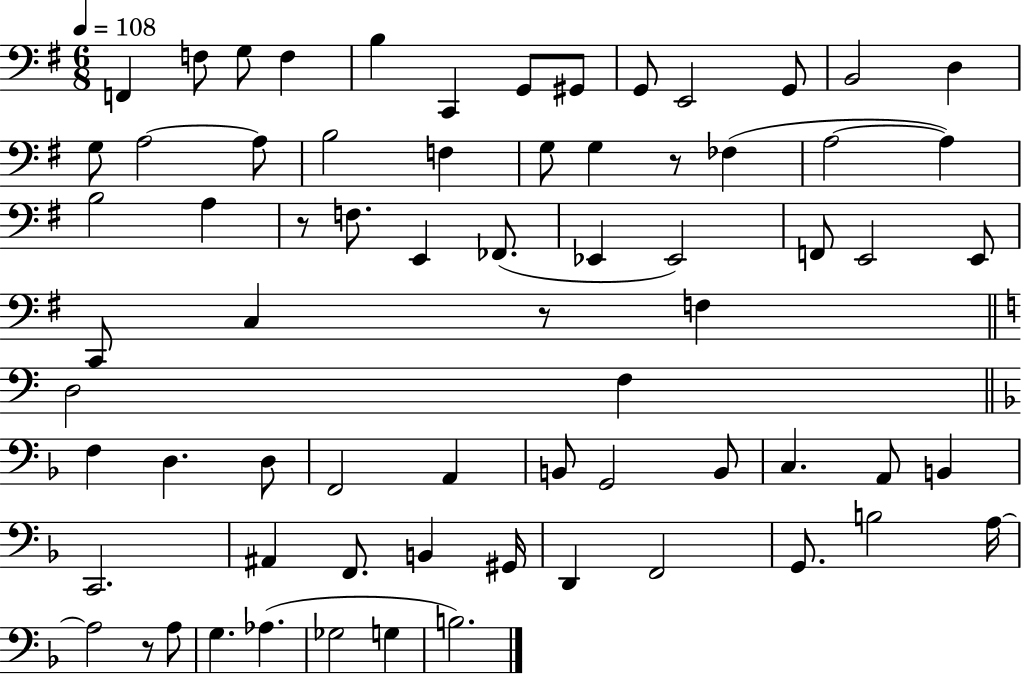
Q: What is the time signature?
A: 6/8